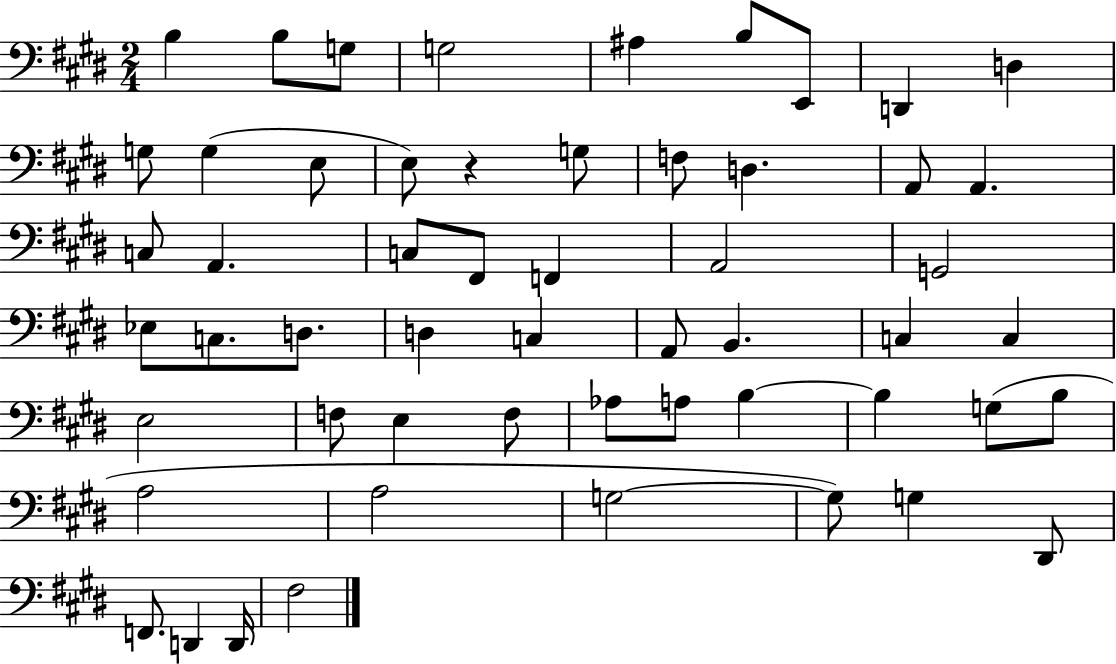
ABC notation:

X:1
T:
M:2/4
L:1/8
K:E clef=bass
B,2 B, =G, | =G,4 | ^A,2 B, E,, | =D,,2 =D,2 |
=G, (=G,2 E, | E,) z2 =G, | =F, =D,3 | A,, A,,3 |
=C, A,,3 | =C, F,, =F,,2 | A,,4 | =G,,4 |
_E, =C,3/2 =D,3/2 | =D,2 =C,2 | A,, B,,3 | =C,2 =C,2 |
E,4 | =F, E,2 =F, | _A, =A, B,2- | B,2 (=G, B, |
A,4 | A,4 | =G,4- | =G,) =G,2 D,, |
=F,,3/2 =D,,2 =D,,/2 | F,4 |]